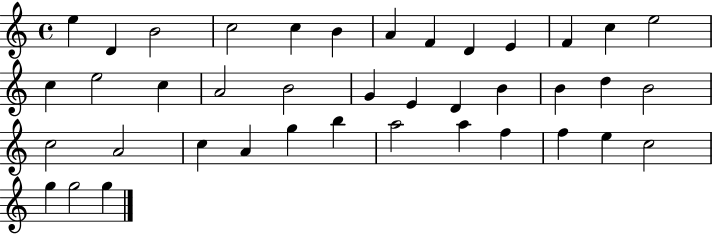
X:1
T:
M:C
L:1/8
K:C
e2 D2 B4 | c4 c2 B2 | A2 F2 D2 E2 | F2 c2 e4 |
c2 e4 c2 | A4 B4 | G2 E2 D2 B2 | B2 d2 B4 |
c4 A4 | c2 A2 g2 b2 | a4 a2 f2 | f2 e2 c4 |
g2 g4 g2 |]